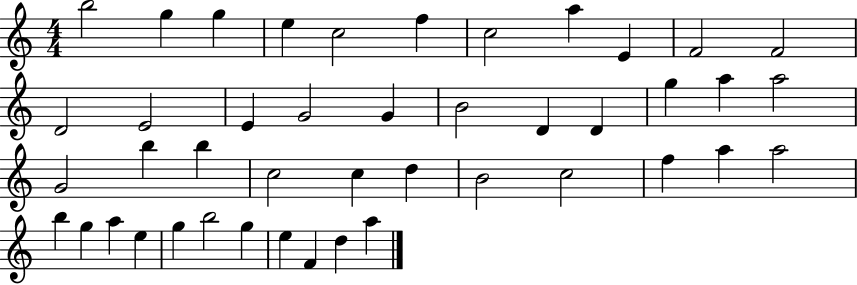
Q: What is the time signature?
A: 4/4